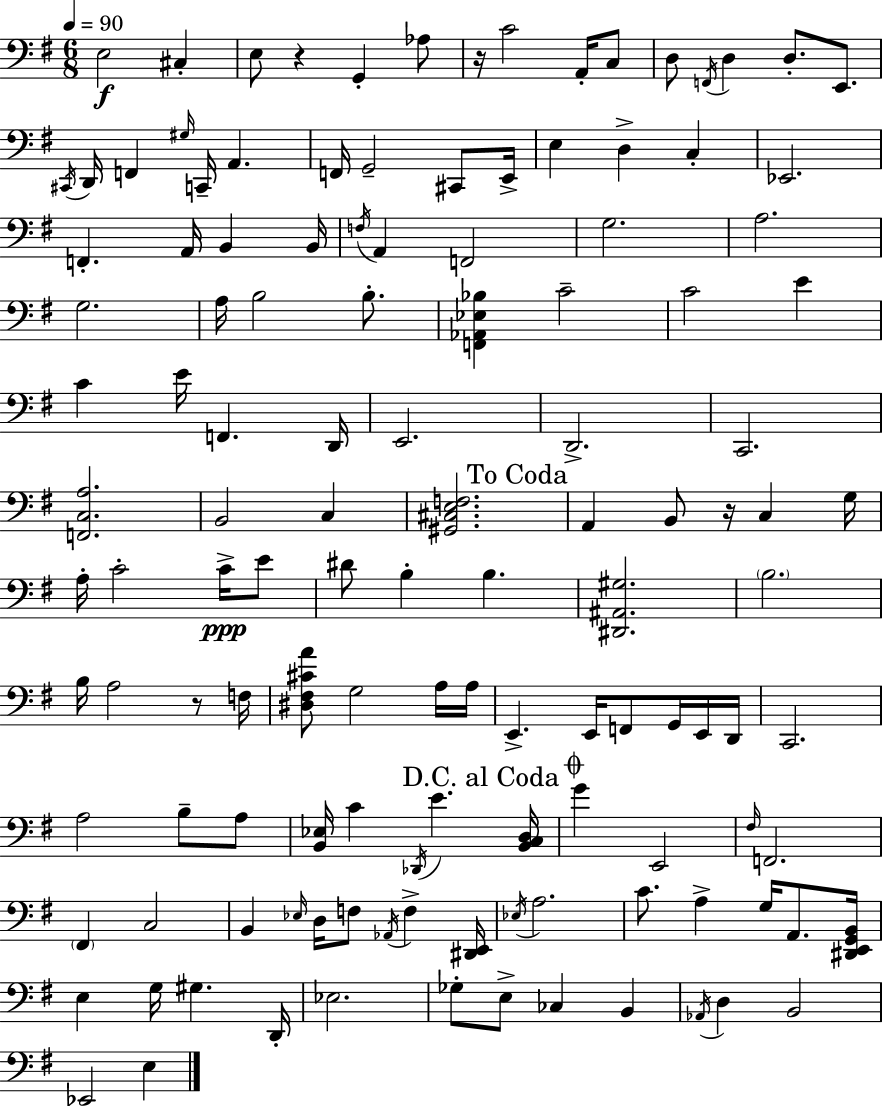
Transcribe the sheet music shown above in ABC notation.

X:1
T:
M:6/8
L:1/8
Q:1/4=90
K:Em clef=bass
!f!E,4 .^C,2 | E, z2 .G,,2 _A, | z/2 C4 .A,,/2 C, | D, {/=F,,/2} D,2 .D,3/2 E,,3/2 |
{/^C,,/2} D,,/2 =F,,2 {^G,/2} !tenuto!=C,,/2 A,,3 | =F,,/2 !tenuto!G,,4 ^C,, !accent!E,,/2 | E,2 !accent!D,2 .C,2 | _E,,6 |
.=F,,3 A,,/2 B,,2 B,,/2 | {/=F,/2} A,,2 =F,,4 | G,6 | A,6 |
G,6 | A,/2 B,4 .B,3/2 | [=F,,_A,,_E,_B,]2 !tenuto!C4 | C4 E2 |
C2 E/2 =F,,3 D,,/2 | E,,6 | !accent!D,,6 | C,,6 |
[=F,,C,A,]6 | B,,4 C,2 | [^G,,^C,E,=F,]6 "^To Coda"| A,,2 B,, z/2 C,2 G,/2 |
.A,/2 .C4 !ppp!!accent!C/2 E | ^D .B,2 B,3 | [^D,,^A,,^G,]6 | B,6 |
B,/2 A,4 z =F,/2 | [^D,F,^CA] G,4 A,/2 A,/2 | !accent!E,,3 E,,/2 =F,, G,,/2 E,,/2 D,,/2 | C,,6 |
A,4 !tenuto!B, A, | [B,,_E,]/2 C2 {/_D,,/2} =E3 [B,,C,=D,]/2 "^D.C. al Coda"| !coda!G2 E,,4 | {F,/2} =F,,6 |
F,,2 C,4 | B,,2 {_E,/2} D,/2 =F, {/_A,,/2} !accent!=F,2 [^D,,=E,,]/2 | {/_E,/2} A,6 | C3/2 !accent!A,2 G,/2 A,,3/2 [^D,,E,,G,,B,,]/2 |
E,2 G,/2 ^G,3 .D,,/2 | _E,6 | ._G, !accent!E, _C,2 B,,2 | {/_A,,/2} D,2 B,,4 |
_E,,4 =E,2 |]